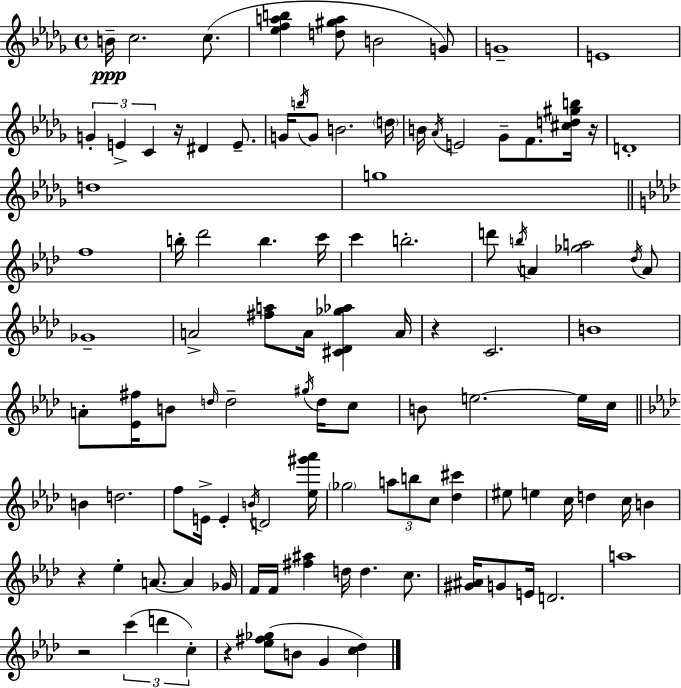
X:1
T:
M:C
L:1/8
K:Bbm
!ppp!!tenuto!=B/2 c6 (c3/2 | [ef=a=b]2 [=d^g=a] =B4 =G) | !tenuto!=G8 | =E8 |
(3.=G2 !accent!=E2 C2 z/2 ^D2 !tenuto!=E3/2 | =G/2 {/=b/2} =G =B6 =d/2 | =B/2 {/A/2} =E4 !tenuto!G F3/2 [^c=d^g=b]/2 z/2 | .=D8 |
=d8 | =g8 ||
K:Ab
f8 | .=b/2 d'4 =b3 c'/2 | c'2 .=b6 | =d' {/=b/2} =A2 [_g=a]4 {/_d/2} =A |
!tenuto!_G8 | !accent!=A4 [^f=a] =A/2 [^CD_g_a]2 =A/2 | z2 C6 | =B8 |
.=A [E^f]/2 =B {=d/2} !tenuto!=d4 {/^g/2} =d/2 c | =B =e6- =e/2 c/2 ||
K:Ab
=B2 =d6 | f !accent!=E/2 .=E2 {/=B/2} =D4 [_e^g'a']/2 | _g4 (3=a =b c [d^c']2 | ^e =e2 c/2 =d2 c/2 =B2 |
z2 .e2 =A3/2- =A2 _G/2 | F/2 F/2 [^f^a]2 =d/2 =d3 c3/2 | [^G^A]/2 =G =E/2 =D6 | =a8 |
z4 (3(c'2 =d'2 .c2) | z2 ([e^f_g] =B =G2 [cd]2) |]